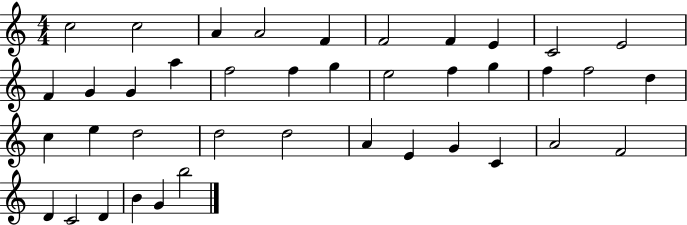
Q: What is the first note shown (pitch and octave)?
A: C5